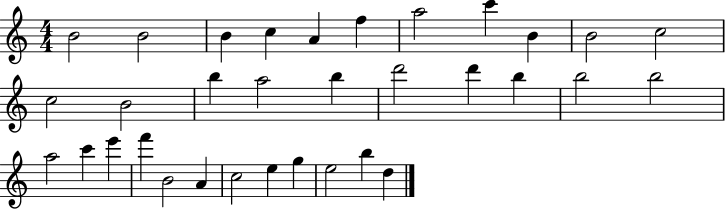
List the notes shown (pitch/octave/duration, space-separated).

B4/h B4/h B4/q C5/q A4/q F5/q A5/h C6/q B4/q B4/h C5/h C5/h B4/h B5/q A5/h B5/q D6/h D6/q B5/q B5/h B5/h A5/h C6/q E6/q F6/q B4/h A4/q C5/h E5/q G5/q E5/h B5/q D5/q